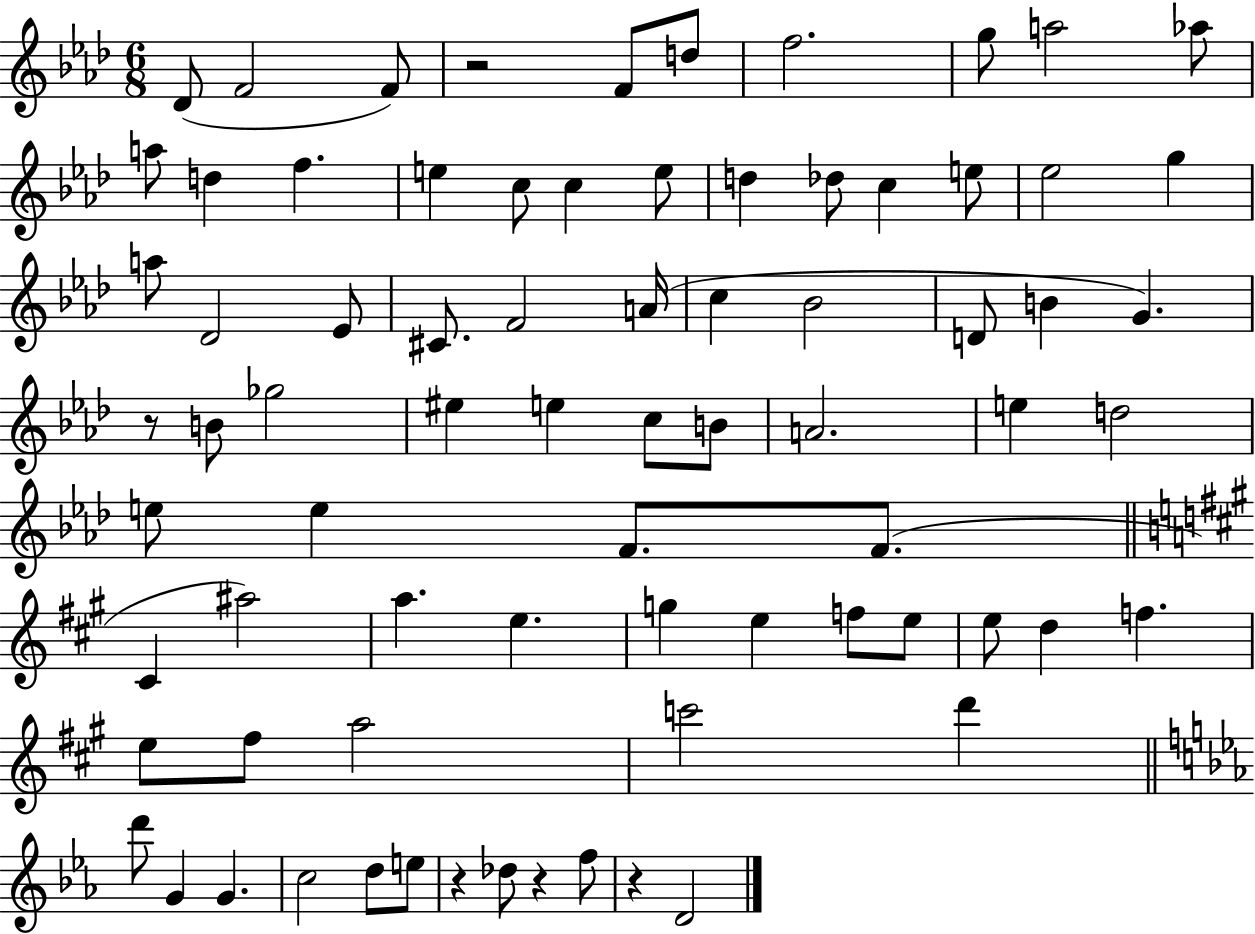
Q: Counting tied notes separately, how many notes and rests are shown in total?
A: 76